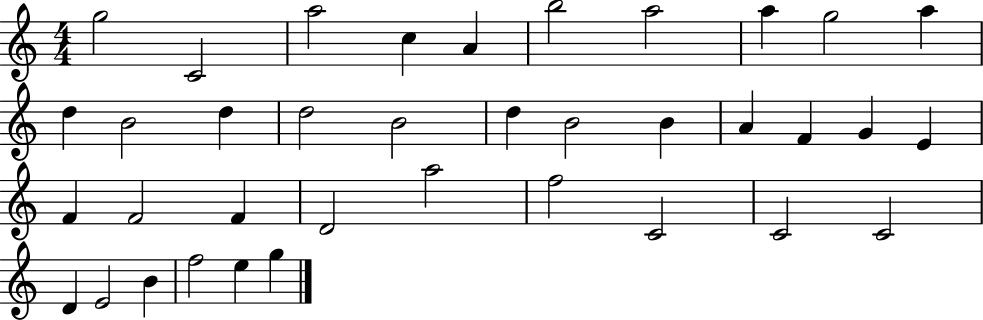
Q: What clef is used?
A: treble